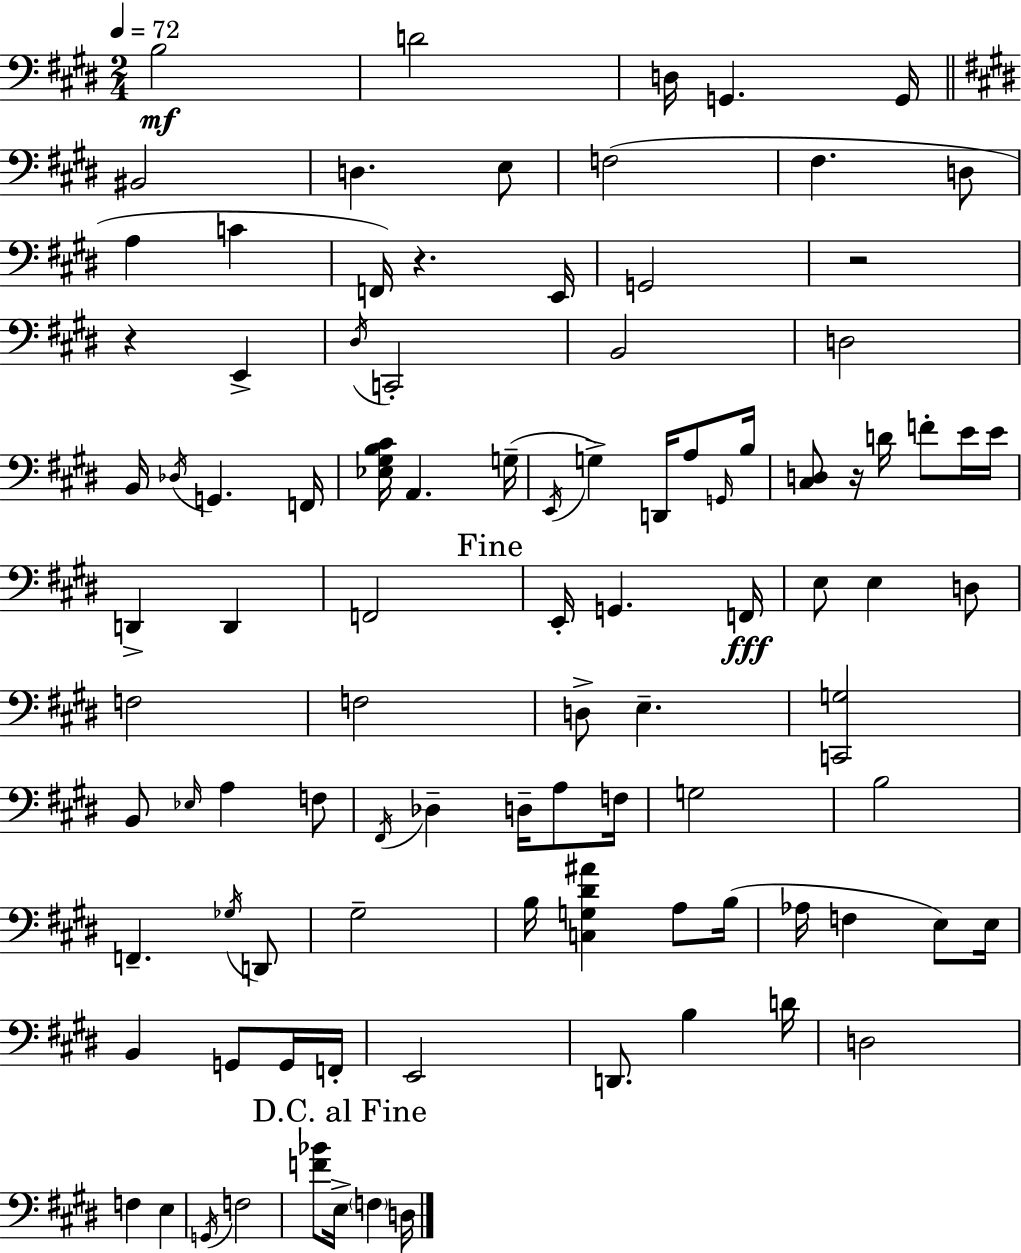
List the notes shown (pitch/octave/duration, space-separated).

B3/h D4/h D3/s G2/q. G2/s B#2/h D3/q. E3/e F3/h F#3/q. D3/e A3/q C4/q F2/s R/q. E2/s G2/h R/h R/q E2/q {D#3/s} C2/h B2/h D3/h B2/s {Db3/s} G2/q. F2/s [Eb3,G#3,B3,C#4]/s A2/q. G3/s {E2/s} G3/q D2/s A3/e {G2/s} B3/s [C#3,D3]/e R/s D4/s F4/e E4/s E4/s D2/q D2/q F2/h E2/s G2/q. F2/s E3/e E3/q D3/e F3/h F3/h D3/e E3/q. [C2,G3]/h B2/e {Eb3/s} A3/q F3/e {F#2/s} Db3/q D3/s A3/e F3/s G3/h B3/h F2/q. {Gb3/s} D2/e G#3/h B3/s [C3,G3,D#4,A#4]/q A3/e B3/s Ab3/s F3/q E3/e E3/s B2/q G2/e G2/s F2/s E2/h D2/e. B3/q D4/s D3/h F3/q E3/q {G2/s} F3/h [F4,Bb4]/e E3/s F3/q D3/s